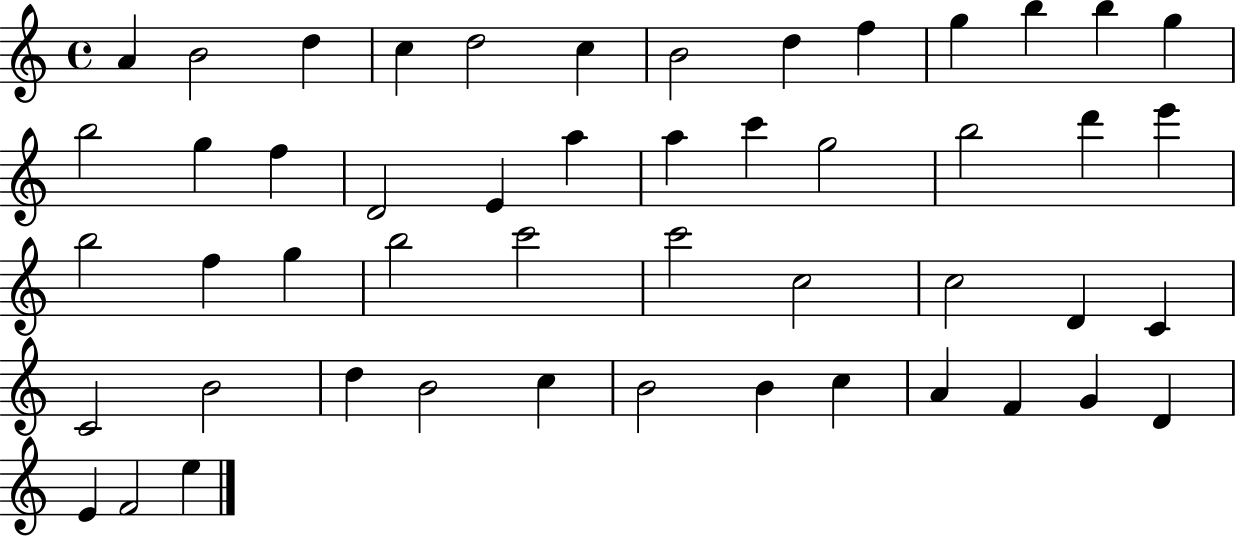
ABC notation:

X:1
T:
M:C
L:1/8
K:C
A2 B4 d2 | c2 d4 c2 | B4 d2 f2 | g2 b2 b2 g2 |
b4 g2 f2 | D4 E2 a2 | a2 c'2 g4 | b4 d'2 e'2 |
b4 f2 g2 | b4 c'4 | c'4 c4 | c4 D2 C2 |
C4 B4 | d2 B4 c2 | B4 B2 c2 | A2 F2 G2 D2 |
E2 F4 e2 |]